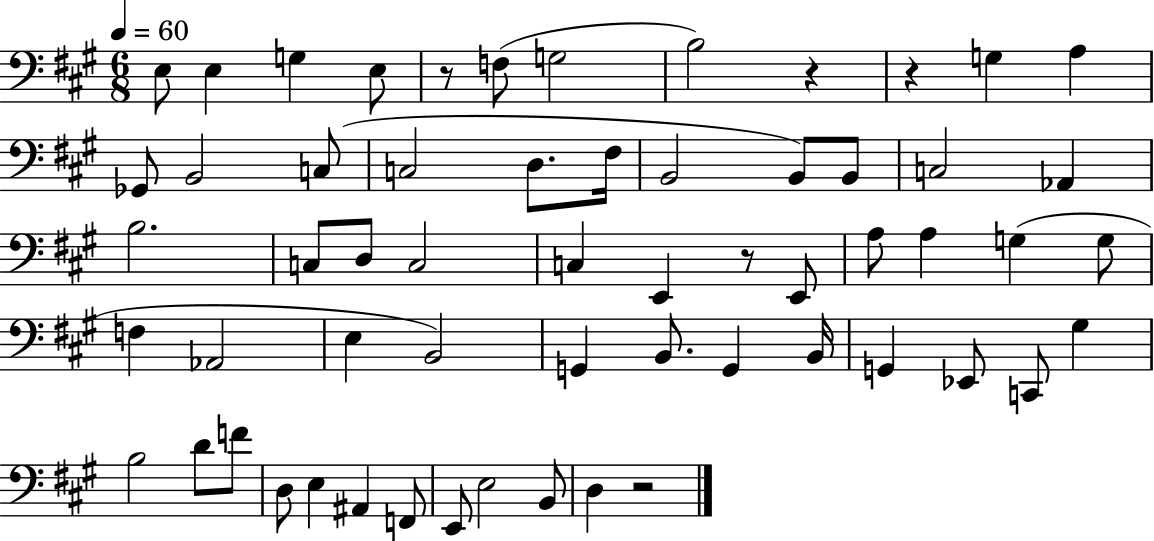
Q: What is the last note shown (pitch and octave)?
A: D3